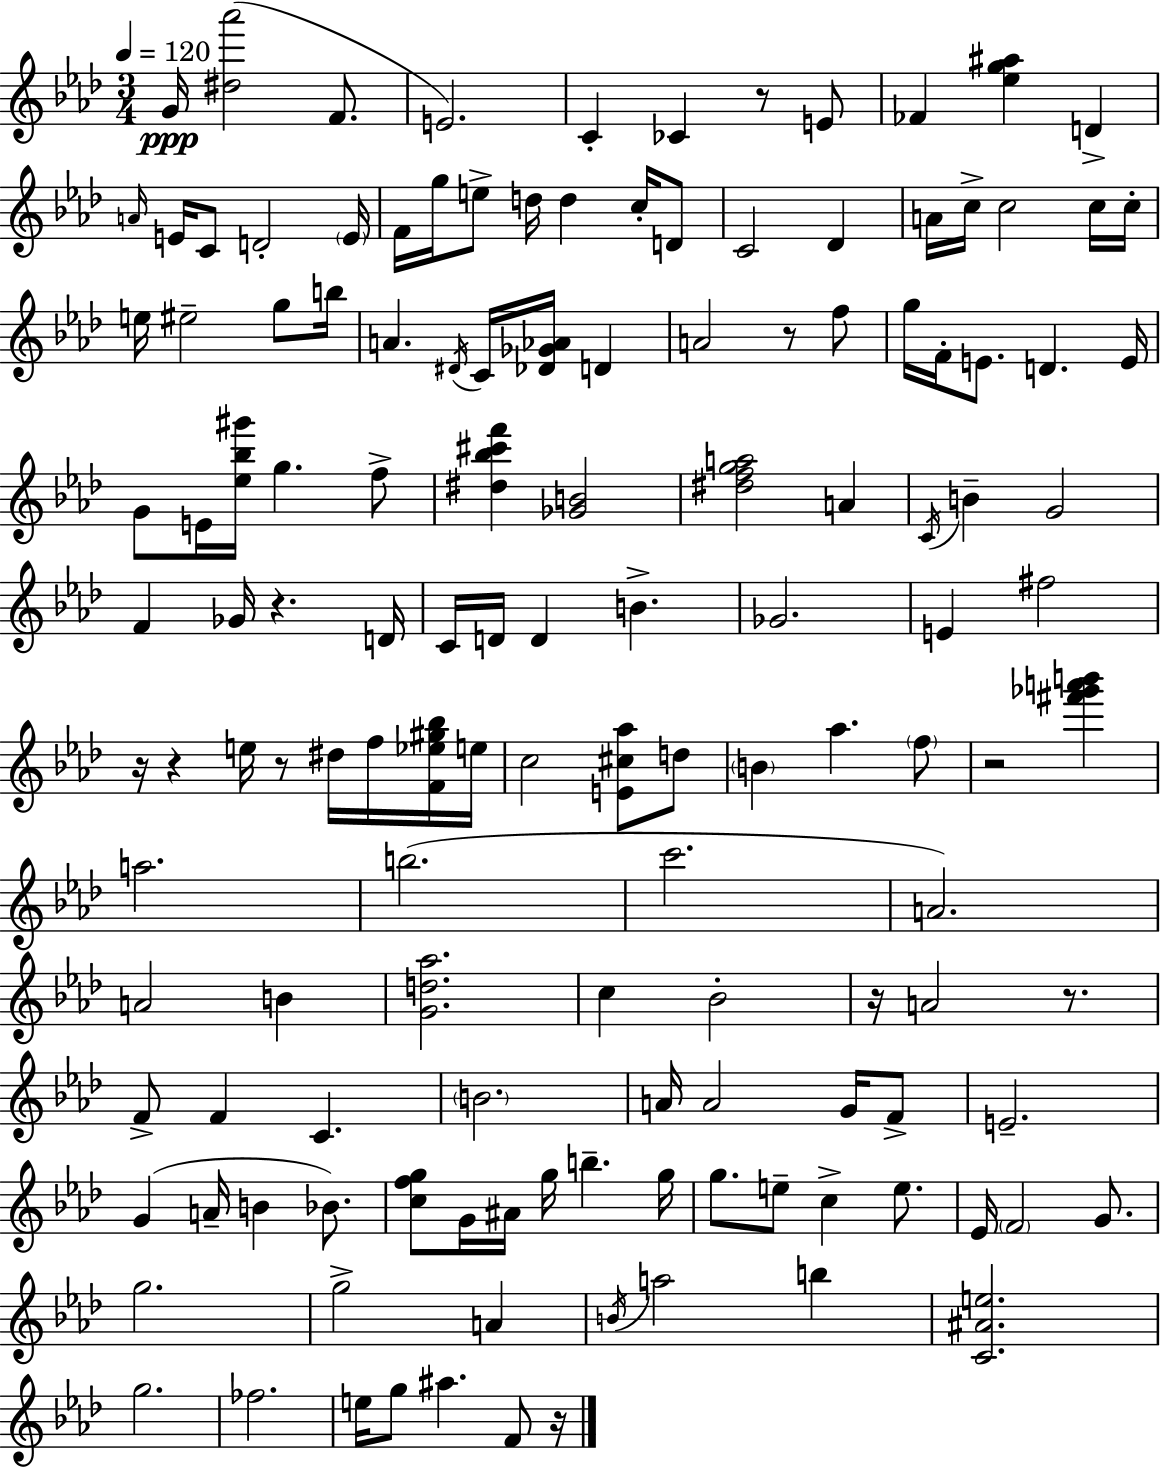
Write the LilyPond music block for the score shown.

{
  \clef treble
  \numericTimeSignature
  \time 3/4
  \key f \minor
  \tempo 4 = 120
  g'16\ppp <dis'' aes'''>2( f'8. | e'2.) | c'4-. ces'4 r8 e'8 | fes'4 <ees'' g'' ais''>4 d'4-> | \break \grace { a'16 } e'16 c'8 d'2-. \parenthesize e'16 | f'16 g''16 e''8-> d''16 d''4 c''16-. d'8 | c'2 des'4 | a'16 c''16-> c''2 c''16 c''16-. | \break e''16 eis''2-- g''8 b''16 | a'4. \acciaccatura { dis'16 } c'16 <des' ges' aes'>16 d'4 | a'2 r8 f''8 | g''16 f'16-. e'8. d'4. e'16 | \break g'8 e'16 <ees'' bes'' gis'''>16 g''4. f''8-> | <dis'' bes'' cis''' f'''>4 <ges' b'>2 | <dis'' f'' g'' a''>2 a'4 | \acciaccatura { c'16 } b'4-- g'2 | \break f'4 ges'16 r4. d'16 | c'16 d'16 d'4 b'4.-> | ges'2. | e'4 fis''2 | \break r16 r4 e''16 r8 dis''16 f''16 <f' ees'' gis'' bes''>16 e''16 | c''2 <e' cis'' aes''>8 d''8 | \parenthesize b'4 aes''4. \parenthesize f''8 | r2 <fis''' ges''' a''' b'''>4 | \break a''2. | b''2.( | c'''2. | a'2.) | \break a'2 b'4 | <g' d'' aes''>2. | c''4 bes'2-. | r16 a'2 r8. | \break f'8-> f'4 c'4. | \parenthesize b'2. | a'16 a'2 g'16 f'8-> | e'2.-- | \break g'4( a'16-- b'4 bes'8.) | <c'' f'' g''>8 g'16 ais'16 g''16 b''4.-- g''16 | g''8. e''8-- c''4-> e''8. | ees'16 \parenthesize f'2 g'8. | \break g''2. | g''2-> a'4 | \acciaccatura { b'16 } a''2 b''4 | <c' ais' e''>2. | \break g''2. | fes''2. | e''16 g''8 ais''4. f'8 r16 | \bar "|."
}